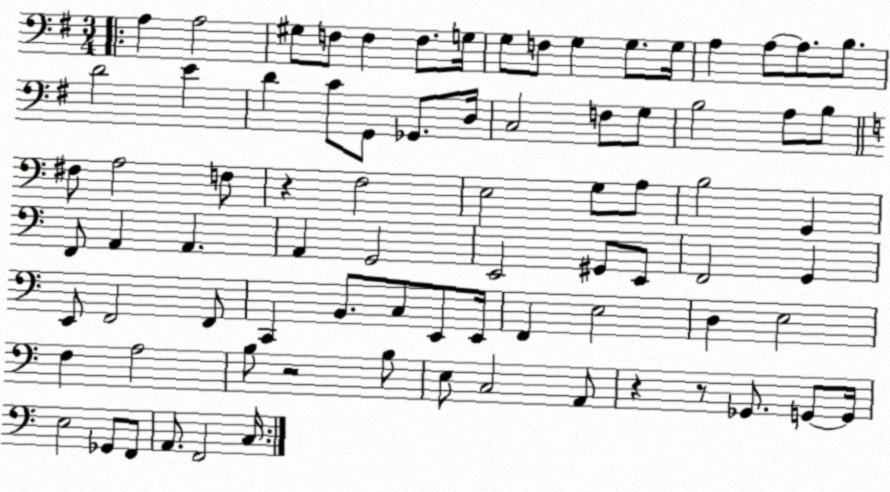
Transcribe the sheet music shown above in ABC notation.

X:1
T:
M:3/4
L:1/8
K:G clef=bass
|: A,2 A,4 | ^G, =F, =F,2 =F,3/2 =G,/2 | G, =F, G,2 G,3/2 G,/2 | A,2 A,- A,3/2 B,3/2 |
D4 E2 | D2 C G,, _G,,3/2 D,/2 | C,4 =F, G, | B,4 A, B, ||
K:Am clef=bass
^F, A,4 =F, | z2 F,4 | E,4 G, A, | B,4 G,,2 |
F,, A,,2 A,,3 | A,,2 G,,4 | E,,4 ^G,, E,, | F,,4 G,,2 |
E,, F,,4 F,, | C,,2 B,,3/2 C, E,, E,,/2 | F,,2 E,4 | D,2 E,4 |
F,2 A,4 | B, z4 B, | E, C,4 A,, | z2 z _G,,3/2 =G,,- =G,,/2 |
E,4 _G,, F,, | A,,3/2 F,,4 C,/2 :|